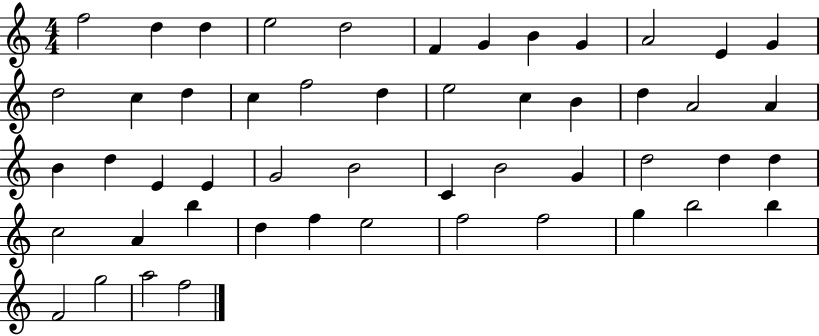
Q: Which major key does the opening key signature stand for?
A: C major